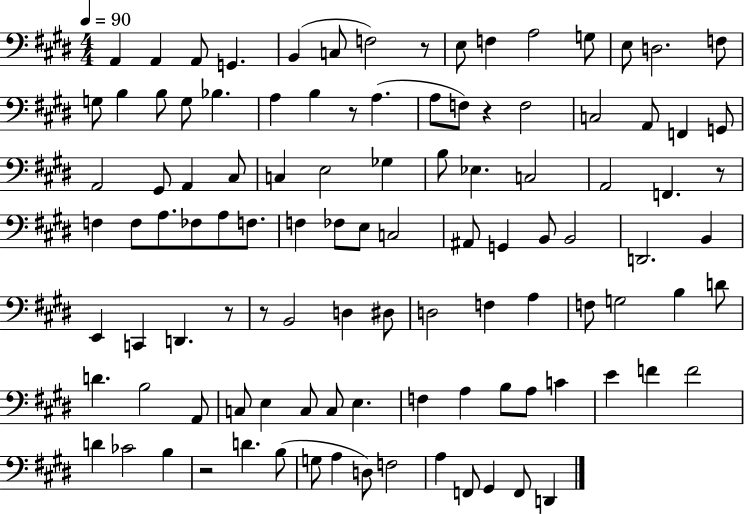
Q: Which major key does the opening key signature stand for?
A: E major